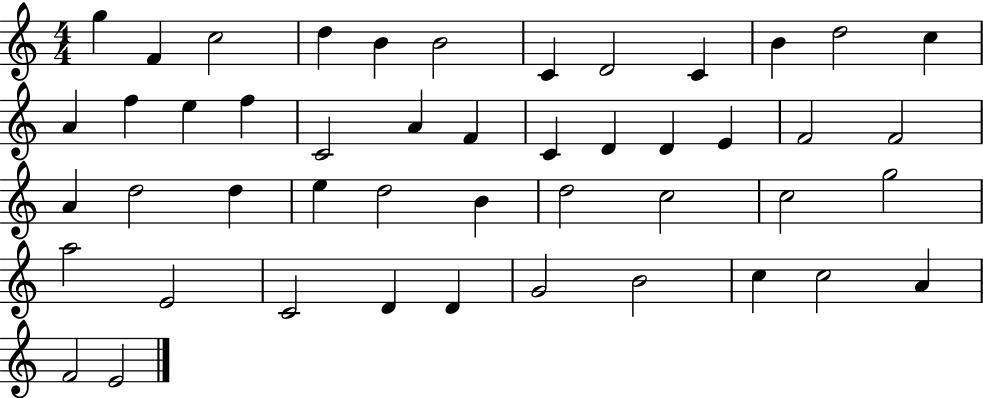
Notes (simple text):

G5/q F4/q C5/h D5/q B4/q B4/h C4/q D4/h C4/q B4/q D5/h C5/q A4/q F5/q E5/q F5/q C4/h A4/q F4/q C4/q D4/q D4/q E4/q F4/h F4/h A4/q D5/h D5/q E5/q D5/h B4/q D5/h C5/h C5/h G5/h A5/h E4/h C4/h D4/q D4/q G4/h B4/h C5/q C5/h A4/q F4/h E4/h